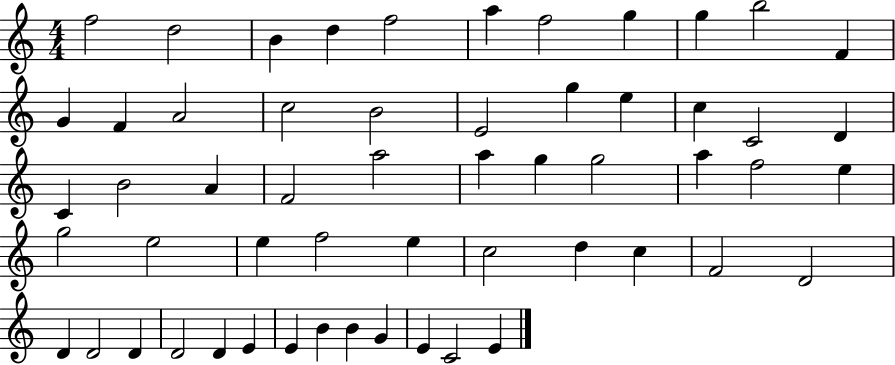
X:1
T:
M:4/4
L:1/8
K:C
f4 d4 | B2 d2 f4 | a2 f4 g2 | g2 b4 F2 |
G2 F2 A4 | c4 B4 | E4 g2 e2 | c2 C4 D2 |
C2 B4 A2 | F4 a4 | a2 g2 g4 | a2 f4 e2 |
g4 e4 | e2 f4 e2 | c4 d2 c2 | F4 D4 |
D2 D4 D2 | D4 D2 E2 | E2 B2 B2 G2 | E2 C4 E2 |]